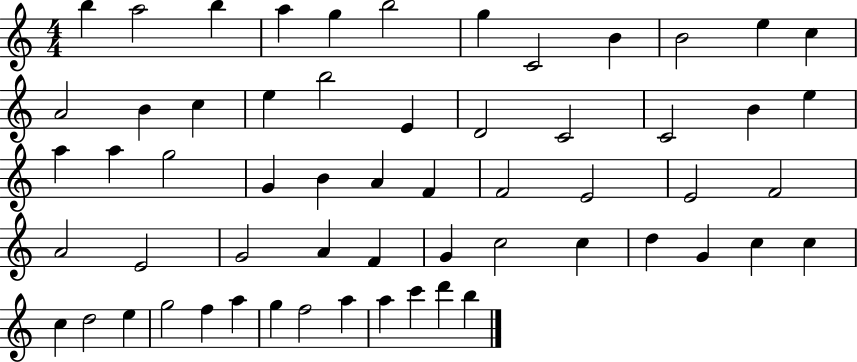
B5/q A5/h B5/q A5/q G5/q B5/h G5/q C4/h B4/q B4/h E5/q C5/q A4/h B4/q C5/q E5/q B5/h E4/q D4/h C4/h C4/h B4/q E5/q A5/q A5/q G5/h G4/q B4/q A4/q F4/q F4/h E4/h E4/h F4/h A4/h E4/h G4/h A4/q F4/q G4/q C5/h C5/q D5/q G4/q C5/q C5/q C5/q D5/h E5/q G5/h F5/q A5/q G5/q F5/h A5/q A5/q C6/q D6/q B5/q